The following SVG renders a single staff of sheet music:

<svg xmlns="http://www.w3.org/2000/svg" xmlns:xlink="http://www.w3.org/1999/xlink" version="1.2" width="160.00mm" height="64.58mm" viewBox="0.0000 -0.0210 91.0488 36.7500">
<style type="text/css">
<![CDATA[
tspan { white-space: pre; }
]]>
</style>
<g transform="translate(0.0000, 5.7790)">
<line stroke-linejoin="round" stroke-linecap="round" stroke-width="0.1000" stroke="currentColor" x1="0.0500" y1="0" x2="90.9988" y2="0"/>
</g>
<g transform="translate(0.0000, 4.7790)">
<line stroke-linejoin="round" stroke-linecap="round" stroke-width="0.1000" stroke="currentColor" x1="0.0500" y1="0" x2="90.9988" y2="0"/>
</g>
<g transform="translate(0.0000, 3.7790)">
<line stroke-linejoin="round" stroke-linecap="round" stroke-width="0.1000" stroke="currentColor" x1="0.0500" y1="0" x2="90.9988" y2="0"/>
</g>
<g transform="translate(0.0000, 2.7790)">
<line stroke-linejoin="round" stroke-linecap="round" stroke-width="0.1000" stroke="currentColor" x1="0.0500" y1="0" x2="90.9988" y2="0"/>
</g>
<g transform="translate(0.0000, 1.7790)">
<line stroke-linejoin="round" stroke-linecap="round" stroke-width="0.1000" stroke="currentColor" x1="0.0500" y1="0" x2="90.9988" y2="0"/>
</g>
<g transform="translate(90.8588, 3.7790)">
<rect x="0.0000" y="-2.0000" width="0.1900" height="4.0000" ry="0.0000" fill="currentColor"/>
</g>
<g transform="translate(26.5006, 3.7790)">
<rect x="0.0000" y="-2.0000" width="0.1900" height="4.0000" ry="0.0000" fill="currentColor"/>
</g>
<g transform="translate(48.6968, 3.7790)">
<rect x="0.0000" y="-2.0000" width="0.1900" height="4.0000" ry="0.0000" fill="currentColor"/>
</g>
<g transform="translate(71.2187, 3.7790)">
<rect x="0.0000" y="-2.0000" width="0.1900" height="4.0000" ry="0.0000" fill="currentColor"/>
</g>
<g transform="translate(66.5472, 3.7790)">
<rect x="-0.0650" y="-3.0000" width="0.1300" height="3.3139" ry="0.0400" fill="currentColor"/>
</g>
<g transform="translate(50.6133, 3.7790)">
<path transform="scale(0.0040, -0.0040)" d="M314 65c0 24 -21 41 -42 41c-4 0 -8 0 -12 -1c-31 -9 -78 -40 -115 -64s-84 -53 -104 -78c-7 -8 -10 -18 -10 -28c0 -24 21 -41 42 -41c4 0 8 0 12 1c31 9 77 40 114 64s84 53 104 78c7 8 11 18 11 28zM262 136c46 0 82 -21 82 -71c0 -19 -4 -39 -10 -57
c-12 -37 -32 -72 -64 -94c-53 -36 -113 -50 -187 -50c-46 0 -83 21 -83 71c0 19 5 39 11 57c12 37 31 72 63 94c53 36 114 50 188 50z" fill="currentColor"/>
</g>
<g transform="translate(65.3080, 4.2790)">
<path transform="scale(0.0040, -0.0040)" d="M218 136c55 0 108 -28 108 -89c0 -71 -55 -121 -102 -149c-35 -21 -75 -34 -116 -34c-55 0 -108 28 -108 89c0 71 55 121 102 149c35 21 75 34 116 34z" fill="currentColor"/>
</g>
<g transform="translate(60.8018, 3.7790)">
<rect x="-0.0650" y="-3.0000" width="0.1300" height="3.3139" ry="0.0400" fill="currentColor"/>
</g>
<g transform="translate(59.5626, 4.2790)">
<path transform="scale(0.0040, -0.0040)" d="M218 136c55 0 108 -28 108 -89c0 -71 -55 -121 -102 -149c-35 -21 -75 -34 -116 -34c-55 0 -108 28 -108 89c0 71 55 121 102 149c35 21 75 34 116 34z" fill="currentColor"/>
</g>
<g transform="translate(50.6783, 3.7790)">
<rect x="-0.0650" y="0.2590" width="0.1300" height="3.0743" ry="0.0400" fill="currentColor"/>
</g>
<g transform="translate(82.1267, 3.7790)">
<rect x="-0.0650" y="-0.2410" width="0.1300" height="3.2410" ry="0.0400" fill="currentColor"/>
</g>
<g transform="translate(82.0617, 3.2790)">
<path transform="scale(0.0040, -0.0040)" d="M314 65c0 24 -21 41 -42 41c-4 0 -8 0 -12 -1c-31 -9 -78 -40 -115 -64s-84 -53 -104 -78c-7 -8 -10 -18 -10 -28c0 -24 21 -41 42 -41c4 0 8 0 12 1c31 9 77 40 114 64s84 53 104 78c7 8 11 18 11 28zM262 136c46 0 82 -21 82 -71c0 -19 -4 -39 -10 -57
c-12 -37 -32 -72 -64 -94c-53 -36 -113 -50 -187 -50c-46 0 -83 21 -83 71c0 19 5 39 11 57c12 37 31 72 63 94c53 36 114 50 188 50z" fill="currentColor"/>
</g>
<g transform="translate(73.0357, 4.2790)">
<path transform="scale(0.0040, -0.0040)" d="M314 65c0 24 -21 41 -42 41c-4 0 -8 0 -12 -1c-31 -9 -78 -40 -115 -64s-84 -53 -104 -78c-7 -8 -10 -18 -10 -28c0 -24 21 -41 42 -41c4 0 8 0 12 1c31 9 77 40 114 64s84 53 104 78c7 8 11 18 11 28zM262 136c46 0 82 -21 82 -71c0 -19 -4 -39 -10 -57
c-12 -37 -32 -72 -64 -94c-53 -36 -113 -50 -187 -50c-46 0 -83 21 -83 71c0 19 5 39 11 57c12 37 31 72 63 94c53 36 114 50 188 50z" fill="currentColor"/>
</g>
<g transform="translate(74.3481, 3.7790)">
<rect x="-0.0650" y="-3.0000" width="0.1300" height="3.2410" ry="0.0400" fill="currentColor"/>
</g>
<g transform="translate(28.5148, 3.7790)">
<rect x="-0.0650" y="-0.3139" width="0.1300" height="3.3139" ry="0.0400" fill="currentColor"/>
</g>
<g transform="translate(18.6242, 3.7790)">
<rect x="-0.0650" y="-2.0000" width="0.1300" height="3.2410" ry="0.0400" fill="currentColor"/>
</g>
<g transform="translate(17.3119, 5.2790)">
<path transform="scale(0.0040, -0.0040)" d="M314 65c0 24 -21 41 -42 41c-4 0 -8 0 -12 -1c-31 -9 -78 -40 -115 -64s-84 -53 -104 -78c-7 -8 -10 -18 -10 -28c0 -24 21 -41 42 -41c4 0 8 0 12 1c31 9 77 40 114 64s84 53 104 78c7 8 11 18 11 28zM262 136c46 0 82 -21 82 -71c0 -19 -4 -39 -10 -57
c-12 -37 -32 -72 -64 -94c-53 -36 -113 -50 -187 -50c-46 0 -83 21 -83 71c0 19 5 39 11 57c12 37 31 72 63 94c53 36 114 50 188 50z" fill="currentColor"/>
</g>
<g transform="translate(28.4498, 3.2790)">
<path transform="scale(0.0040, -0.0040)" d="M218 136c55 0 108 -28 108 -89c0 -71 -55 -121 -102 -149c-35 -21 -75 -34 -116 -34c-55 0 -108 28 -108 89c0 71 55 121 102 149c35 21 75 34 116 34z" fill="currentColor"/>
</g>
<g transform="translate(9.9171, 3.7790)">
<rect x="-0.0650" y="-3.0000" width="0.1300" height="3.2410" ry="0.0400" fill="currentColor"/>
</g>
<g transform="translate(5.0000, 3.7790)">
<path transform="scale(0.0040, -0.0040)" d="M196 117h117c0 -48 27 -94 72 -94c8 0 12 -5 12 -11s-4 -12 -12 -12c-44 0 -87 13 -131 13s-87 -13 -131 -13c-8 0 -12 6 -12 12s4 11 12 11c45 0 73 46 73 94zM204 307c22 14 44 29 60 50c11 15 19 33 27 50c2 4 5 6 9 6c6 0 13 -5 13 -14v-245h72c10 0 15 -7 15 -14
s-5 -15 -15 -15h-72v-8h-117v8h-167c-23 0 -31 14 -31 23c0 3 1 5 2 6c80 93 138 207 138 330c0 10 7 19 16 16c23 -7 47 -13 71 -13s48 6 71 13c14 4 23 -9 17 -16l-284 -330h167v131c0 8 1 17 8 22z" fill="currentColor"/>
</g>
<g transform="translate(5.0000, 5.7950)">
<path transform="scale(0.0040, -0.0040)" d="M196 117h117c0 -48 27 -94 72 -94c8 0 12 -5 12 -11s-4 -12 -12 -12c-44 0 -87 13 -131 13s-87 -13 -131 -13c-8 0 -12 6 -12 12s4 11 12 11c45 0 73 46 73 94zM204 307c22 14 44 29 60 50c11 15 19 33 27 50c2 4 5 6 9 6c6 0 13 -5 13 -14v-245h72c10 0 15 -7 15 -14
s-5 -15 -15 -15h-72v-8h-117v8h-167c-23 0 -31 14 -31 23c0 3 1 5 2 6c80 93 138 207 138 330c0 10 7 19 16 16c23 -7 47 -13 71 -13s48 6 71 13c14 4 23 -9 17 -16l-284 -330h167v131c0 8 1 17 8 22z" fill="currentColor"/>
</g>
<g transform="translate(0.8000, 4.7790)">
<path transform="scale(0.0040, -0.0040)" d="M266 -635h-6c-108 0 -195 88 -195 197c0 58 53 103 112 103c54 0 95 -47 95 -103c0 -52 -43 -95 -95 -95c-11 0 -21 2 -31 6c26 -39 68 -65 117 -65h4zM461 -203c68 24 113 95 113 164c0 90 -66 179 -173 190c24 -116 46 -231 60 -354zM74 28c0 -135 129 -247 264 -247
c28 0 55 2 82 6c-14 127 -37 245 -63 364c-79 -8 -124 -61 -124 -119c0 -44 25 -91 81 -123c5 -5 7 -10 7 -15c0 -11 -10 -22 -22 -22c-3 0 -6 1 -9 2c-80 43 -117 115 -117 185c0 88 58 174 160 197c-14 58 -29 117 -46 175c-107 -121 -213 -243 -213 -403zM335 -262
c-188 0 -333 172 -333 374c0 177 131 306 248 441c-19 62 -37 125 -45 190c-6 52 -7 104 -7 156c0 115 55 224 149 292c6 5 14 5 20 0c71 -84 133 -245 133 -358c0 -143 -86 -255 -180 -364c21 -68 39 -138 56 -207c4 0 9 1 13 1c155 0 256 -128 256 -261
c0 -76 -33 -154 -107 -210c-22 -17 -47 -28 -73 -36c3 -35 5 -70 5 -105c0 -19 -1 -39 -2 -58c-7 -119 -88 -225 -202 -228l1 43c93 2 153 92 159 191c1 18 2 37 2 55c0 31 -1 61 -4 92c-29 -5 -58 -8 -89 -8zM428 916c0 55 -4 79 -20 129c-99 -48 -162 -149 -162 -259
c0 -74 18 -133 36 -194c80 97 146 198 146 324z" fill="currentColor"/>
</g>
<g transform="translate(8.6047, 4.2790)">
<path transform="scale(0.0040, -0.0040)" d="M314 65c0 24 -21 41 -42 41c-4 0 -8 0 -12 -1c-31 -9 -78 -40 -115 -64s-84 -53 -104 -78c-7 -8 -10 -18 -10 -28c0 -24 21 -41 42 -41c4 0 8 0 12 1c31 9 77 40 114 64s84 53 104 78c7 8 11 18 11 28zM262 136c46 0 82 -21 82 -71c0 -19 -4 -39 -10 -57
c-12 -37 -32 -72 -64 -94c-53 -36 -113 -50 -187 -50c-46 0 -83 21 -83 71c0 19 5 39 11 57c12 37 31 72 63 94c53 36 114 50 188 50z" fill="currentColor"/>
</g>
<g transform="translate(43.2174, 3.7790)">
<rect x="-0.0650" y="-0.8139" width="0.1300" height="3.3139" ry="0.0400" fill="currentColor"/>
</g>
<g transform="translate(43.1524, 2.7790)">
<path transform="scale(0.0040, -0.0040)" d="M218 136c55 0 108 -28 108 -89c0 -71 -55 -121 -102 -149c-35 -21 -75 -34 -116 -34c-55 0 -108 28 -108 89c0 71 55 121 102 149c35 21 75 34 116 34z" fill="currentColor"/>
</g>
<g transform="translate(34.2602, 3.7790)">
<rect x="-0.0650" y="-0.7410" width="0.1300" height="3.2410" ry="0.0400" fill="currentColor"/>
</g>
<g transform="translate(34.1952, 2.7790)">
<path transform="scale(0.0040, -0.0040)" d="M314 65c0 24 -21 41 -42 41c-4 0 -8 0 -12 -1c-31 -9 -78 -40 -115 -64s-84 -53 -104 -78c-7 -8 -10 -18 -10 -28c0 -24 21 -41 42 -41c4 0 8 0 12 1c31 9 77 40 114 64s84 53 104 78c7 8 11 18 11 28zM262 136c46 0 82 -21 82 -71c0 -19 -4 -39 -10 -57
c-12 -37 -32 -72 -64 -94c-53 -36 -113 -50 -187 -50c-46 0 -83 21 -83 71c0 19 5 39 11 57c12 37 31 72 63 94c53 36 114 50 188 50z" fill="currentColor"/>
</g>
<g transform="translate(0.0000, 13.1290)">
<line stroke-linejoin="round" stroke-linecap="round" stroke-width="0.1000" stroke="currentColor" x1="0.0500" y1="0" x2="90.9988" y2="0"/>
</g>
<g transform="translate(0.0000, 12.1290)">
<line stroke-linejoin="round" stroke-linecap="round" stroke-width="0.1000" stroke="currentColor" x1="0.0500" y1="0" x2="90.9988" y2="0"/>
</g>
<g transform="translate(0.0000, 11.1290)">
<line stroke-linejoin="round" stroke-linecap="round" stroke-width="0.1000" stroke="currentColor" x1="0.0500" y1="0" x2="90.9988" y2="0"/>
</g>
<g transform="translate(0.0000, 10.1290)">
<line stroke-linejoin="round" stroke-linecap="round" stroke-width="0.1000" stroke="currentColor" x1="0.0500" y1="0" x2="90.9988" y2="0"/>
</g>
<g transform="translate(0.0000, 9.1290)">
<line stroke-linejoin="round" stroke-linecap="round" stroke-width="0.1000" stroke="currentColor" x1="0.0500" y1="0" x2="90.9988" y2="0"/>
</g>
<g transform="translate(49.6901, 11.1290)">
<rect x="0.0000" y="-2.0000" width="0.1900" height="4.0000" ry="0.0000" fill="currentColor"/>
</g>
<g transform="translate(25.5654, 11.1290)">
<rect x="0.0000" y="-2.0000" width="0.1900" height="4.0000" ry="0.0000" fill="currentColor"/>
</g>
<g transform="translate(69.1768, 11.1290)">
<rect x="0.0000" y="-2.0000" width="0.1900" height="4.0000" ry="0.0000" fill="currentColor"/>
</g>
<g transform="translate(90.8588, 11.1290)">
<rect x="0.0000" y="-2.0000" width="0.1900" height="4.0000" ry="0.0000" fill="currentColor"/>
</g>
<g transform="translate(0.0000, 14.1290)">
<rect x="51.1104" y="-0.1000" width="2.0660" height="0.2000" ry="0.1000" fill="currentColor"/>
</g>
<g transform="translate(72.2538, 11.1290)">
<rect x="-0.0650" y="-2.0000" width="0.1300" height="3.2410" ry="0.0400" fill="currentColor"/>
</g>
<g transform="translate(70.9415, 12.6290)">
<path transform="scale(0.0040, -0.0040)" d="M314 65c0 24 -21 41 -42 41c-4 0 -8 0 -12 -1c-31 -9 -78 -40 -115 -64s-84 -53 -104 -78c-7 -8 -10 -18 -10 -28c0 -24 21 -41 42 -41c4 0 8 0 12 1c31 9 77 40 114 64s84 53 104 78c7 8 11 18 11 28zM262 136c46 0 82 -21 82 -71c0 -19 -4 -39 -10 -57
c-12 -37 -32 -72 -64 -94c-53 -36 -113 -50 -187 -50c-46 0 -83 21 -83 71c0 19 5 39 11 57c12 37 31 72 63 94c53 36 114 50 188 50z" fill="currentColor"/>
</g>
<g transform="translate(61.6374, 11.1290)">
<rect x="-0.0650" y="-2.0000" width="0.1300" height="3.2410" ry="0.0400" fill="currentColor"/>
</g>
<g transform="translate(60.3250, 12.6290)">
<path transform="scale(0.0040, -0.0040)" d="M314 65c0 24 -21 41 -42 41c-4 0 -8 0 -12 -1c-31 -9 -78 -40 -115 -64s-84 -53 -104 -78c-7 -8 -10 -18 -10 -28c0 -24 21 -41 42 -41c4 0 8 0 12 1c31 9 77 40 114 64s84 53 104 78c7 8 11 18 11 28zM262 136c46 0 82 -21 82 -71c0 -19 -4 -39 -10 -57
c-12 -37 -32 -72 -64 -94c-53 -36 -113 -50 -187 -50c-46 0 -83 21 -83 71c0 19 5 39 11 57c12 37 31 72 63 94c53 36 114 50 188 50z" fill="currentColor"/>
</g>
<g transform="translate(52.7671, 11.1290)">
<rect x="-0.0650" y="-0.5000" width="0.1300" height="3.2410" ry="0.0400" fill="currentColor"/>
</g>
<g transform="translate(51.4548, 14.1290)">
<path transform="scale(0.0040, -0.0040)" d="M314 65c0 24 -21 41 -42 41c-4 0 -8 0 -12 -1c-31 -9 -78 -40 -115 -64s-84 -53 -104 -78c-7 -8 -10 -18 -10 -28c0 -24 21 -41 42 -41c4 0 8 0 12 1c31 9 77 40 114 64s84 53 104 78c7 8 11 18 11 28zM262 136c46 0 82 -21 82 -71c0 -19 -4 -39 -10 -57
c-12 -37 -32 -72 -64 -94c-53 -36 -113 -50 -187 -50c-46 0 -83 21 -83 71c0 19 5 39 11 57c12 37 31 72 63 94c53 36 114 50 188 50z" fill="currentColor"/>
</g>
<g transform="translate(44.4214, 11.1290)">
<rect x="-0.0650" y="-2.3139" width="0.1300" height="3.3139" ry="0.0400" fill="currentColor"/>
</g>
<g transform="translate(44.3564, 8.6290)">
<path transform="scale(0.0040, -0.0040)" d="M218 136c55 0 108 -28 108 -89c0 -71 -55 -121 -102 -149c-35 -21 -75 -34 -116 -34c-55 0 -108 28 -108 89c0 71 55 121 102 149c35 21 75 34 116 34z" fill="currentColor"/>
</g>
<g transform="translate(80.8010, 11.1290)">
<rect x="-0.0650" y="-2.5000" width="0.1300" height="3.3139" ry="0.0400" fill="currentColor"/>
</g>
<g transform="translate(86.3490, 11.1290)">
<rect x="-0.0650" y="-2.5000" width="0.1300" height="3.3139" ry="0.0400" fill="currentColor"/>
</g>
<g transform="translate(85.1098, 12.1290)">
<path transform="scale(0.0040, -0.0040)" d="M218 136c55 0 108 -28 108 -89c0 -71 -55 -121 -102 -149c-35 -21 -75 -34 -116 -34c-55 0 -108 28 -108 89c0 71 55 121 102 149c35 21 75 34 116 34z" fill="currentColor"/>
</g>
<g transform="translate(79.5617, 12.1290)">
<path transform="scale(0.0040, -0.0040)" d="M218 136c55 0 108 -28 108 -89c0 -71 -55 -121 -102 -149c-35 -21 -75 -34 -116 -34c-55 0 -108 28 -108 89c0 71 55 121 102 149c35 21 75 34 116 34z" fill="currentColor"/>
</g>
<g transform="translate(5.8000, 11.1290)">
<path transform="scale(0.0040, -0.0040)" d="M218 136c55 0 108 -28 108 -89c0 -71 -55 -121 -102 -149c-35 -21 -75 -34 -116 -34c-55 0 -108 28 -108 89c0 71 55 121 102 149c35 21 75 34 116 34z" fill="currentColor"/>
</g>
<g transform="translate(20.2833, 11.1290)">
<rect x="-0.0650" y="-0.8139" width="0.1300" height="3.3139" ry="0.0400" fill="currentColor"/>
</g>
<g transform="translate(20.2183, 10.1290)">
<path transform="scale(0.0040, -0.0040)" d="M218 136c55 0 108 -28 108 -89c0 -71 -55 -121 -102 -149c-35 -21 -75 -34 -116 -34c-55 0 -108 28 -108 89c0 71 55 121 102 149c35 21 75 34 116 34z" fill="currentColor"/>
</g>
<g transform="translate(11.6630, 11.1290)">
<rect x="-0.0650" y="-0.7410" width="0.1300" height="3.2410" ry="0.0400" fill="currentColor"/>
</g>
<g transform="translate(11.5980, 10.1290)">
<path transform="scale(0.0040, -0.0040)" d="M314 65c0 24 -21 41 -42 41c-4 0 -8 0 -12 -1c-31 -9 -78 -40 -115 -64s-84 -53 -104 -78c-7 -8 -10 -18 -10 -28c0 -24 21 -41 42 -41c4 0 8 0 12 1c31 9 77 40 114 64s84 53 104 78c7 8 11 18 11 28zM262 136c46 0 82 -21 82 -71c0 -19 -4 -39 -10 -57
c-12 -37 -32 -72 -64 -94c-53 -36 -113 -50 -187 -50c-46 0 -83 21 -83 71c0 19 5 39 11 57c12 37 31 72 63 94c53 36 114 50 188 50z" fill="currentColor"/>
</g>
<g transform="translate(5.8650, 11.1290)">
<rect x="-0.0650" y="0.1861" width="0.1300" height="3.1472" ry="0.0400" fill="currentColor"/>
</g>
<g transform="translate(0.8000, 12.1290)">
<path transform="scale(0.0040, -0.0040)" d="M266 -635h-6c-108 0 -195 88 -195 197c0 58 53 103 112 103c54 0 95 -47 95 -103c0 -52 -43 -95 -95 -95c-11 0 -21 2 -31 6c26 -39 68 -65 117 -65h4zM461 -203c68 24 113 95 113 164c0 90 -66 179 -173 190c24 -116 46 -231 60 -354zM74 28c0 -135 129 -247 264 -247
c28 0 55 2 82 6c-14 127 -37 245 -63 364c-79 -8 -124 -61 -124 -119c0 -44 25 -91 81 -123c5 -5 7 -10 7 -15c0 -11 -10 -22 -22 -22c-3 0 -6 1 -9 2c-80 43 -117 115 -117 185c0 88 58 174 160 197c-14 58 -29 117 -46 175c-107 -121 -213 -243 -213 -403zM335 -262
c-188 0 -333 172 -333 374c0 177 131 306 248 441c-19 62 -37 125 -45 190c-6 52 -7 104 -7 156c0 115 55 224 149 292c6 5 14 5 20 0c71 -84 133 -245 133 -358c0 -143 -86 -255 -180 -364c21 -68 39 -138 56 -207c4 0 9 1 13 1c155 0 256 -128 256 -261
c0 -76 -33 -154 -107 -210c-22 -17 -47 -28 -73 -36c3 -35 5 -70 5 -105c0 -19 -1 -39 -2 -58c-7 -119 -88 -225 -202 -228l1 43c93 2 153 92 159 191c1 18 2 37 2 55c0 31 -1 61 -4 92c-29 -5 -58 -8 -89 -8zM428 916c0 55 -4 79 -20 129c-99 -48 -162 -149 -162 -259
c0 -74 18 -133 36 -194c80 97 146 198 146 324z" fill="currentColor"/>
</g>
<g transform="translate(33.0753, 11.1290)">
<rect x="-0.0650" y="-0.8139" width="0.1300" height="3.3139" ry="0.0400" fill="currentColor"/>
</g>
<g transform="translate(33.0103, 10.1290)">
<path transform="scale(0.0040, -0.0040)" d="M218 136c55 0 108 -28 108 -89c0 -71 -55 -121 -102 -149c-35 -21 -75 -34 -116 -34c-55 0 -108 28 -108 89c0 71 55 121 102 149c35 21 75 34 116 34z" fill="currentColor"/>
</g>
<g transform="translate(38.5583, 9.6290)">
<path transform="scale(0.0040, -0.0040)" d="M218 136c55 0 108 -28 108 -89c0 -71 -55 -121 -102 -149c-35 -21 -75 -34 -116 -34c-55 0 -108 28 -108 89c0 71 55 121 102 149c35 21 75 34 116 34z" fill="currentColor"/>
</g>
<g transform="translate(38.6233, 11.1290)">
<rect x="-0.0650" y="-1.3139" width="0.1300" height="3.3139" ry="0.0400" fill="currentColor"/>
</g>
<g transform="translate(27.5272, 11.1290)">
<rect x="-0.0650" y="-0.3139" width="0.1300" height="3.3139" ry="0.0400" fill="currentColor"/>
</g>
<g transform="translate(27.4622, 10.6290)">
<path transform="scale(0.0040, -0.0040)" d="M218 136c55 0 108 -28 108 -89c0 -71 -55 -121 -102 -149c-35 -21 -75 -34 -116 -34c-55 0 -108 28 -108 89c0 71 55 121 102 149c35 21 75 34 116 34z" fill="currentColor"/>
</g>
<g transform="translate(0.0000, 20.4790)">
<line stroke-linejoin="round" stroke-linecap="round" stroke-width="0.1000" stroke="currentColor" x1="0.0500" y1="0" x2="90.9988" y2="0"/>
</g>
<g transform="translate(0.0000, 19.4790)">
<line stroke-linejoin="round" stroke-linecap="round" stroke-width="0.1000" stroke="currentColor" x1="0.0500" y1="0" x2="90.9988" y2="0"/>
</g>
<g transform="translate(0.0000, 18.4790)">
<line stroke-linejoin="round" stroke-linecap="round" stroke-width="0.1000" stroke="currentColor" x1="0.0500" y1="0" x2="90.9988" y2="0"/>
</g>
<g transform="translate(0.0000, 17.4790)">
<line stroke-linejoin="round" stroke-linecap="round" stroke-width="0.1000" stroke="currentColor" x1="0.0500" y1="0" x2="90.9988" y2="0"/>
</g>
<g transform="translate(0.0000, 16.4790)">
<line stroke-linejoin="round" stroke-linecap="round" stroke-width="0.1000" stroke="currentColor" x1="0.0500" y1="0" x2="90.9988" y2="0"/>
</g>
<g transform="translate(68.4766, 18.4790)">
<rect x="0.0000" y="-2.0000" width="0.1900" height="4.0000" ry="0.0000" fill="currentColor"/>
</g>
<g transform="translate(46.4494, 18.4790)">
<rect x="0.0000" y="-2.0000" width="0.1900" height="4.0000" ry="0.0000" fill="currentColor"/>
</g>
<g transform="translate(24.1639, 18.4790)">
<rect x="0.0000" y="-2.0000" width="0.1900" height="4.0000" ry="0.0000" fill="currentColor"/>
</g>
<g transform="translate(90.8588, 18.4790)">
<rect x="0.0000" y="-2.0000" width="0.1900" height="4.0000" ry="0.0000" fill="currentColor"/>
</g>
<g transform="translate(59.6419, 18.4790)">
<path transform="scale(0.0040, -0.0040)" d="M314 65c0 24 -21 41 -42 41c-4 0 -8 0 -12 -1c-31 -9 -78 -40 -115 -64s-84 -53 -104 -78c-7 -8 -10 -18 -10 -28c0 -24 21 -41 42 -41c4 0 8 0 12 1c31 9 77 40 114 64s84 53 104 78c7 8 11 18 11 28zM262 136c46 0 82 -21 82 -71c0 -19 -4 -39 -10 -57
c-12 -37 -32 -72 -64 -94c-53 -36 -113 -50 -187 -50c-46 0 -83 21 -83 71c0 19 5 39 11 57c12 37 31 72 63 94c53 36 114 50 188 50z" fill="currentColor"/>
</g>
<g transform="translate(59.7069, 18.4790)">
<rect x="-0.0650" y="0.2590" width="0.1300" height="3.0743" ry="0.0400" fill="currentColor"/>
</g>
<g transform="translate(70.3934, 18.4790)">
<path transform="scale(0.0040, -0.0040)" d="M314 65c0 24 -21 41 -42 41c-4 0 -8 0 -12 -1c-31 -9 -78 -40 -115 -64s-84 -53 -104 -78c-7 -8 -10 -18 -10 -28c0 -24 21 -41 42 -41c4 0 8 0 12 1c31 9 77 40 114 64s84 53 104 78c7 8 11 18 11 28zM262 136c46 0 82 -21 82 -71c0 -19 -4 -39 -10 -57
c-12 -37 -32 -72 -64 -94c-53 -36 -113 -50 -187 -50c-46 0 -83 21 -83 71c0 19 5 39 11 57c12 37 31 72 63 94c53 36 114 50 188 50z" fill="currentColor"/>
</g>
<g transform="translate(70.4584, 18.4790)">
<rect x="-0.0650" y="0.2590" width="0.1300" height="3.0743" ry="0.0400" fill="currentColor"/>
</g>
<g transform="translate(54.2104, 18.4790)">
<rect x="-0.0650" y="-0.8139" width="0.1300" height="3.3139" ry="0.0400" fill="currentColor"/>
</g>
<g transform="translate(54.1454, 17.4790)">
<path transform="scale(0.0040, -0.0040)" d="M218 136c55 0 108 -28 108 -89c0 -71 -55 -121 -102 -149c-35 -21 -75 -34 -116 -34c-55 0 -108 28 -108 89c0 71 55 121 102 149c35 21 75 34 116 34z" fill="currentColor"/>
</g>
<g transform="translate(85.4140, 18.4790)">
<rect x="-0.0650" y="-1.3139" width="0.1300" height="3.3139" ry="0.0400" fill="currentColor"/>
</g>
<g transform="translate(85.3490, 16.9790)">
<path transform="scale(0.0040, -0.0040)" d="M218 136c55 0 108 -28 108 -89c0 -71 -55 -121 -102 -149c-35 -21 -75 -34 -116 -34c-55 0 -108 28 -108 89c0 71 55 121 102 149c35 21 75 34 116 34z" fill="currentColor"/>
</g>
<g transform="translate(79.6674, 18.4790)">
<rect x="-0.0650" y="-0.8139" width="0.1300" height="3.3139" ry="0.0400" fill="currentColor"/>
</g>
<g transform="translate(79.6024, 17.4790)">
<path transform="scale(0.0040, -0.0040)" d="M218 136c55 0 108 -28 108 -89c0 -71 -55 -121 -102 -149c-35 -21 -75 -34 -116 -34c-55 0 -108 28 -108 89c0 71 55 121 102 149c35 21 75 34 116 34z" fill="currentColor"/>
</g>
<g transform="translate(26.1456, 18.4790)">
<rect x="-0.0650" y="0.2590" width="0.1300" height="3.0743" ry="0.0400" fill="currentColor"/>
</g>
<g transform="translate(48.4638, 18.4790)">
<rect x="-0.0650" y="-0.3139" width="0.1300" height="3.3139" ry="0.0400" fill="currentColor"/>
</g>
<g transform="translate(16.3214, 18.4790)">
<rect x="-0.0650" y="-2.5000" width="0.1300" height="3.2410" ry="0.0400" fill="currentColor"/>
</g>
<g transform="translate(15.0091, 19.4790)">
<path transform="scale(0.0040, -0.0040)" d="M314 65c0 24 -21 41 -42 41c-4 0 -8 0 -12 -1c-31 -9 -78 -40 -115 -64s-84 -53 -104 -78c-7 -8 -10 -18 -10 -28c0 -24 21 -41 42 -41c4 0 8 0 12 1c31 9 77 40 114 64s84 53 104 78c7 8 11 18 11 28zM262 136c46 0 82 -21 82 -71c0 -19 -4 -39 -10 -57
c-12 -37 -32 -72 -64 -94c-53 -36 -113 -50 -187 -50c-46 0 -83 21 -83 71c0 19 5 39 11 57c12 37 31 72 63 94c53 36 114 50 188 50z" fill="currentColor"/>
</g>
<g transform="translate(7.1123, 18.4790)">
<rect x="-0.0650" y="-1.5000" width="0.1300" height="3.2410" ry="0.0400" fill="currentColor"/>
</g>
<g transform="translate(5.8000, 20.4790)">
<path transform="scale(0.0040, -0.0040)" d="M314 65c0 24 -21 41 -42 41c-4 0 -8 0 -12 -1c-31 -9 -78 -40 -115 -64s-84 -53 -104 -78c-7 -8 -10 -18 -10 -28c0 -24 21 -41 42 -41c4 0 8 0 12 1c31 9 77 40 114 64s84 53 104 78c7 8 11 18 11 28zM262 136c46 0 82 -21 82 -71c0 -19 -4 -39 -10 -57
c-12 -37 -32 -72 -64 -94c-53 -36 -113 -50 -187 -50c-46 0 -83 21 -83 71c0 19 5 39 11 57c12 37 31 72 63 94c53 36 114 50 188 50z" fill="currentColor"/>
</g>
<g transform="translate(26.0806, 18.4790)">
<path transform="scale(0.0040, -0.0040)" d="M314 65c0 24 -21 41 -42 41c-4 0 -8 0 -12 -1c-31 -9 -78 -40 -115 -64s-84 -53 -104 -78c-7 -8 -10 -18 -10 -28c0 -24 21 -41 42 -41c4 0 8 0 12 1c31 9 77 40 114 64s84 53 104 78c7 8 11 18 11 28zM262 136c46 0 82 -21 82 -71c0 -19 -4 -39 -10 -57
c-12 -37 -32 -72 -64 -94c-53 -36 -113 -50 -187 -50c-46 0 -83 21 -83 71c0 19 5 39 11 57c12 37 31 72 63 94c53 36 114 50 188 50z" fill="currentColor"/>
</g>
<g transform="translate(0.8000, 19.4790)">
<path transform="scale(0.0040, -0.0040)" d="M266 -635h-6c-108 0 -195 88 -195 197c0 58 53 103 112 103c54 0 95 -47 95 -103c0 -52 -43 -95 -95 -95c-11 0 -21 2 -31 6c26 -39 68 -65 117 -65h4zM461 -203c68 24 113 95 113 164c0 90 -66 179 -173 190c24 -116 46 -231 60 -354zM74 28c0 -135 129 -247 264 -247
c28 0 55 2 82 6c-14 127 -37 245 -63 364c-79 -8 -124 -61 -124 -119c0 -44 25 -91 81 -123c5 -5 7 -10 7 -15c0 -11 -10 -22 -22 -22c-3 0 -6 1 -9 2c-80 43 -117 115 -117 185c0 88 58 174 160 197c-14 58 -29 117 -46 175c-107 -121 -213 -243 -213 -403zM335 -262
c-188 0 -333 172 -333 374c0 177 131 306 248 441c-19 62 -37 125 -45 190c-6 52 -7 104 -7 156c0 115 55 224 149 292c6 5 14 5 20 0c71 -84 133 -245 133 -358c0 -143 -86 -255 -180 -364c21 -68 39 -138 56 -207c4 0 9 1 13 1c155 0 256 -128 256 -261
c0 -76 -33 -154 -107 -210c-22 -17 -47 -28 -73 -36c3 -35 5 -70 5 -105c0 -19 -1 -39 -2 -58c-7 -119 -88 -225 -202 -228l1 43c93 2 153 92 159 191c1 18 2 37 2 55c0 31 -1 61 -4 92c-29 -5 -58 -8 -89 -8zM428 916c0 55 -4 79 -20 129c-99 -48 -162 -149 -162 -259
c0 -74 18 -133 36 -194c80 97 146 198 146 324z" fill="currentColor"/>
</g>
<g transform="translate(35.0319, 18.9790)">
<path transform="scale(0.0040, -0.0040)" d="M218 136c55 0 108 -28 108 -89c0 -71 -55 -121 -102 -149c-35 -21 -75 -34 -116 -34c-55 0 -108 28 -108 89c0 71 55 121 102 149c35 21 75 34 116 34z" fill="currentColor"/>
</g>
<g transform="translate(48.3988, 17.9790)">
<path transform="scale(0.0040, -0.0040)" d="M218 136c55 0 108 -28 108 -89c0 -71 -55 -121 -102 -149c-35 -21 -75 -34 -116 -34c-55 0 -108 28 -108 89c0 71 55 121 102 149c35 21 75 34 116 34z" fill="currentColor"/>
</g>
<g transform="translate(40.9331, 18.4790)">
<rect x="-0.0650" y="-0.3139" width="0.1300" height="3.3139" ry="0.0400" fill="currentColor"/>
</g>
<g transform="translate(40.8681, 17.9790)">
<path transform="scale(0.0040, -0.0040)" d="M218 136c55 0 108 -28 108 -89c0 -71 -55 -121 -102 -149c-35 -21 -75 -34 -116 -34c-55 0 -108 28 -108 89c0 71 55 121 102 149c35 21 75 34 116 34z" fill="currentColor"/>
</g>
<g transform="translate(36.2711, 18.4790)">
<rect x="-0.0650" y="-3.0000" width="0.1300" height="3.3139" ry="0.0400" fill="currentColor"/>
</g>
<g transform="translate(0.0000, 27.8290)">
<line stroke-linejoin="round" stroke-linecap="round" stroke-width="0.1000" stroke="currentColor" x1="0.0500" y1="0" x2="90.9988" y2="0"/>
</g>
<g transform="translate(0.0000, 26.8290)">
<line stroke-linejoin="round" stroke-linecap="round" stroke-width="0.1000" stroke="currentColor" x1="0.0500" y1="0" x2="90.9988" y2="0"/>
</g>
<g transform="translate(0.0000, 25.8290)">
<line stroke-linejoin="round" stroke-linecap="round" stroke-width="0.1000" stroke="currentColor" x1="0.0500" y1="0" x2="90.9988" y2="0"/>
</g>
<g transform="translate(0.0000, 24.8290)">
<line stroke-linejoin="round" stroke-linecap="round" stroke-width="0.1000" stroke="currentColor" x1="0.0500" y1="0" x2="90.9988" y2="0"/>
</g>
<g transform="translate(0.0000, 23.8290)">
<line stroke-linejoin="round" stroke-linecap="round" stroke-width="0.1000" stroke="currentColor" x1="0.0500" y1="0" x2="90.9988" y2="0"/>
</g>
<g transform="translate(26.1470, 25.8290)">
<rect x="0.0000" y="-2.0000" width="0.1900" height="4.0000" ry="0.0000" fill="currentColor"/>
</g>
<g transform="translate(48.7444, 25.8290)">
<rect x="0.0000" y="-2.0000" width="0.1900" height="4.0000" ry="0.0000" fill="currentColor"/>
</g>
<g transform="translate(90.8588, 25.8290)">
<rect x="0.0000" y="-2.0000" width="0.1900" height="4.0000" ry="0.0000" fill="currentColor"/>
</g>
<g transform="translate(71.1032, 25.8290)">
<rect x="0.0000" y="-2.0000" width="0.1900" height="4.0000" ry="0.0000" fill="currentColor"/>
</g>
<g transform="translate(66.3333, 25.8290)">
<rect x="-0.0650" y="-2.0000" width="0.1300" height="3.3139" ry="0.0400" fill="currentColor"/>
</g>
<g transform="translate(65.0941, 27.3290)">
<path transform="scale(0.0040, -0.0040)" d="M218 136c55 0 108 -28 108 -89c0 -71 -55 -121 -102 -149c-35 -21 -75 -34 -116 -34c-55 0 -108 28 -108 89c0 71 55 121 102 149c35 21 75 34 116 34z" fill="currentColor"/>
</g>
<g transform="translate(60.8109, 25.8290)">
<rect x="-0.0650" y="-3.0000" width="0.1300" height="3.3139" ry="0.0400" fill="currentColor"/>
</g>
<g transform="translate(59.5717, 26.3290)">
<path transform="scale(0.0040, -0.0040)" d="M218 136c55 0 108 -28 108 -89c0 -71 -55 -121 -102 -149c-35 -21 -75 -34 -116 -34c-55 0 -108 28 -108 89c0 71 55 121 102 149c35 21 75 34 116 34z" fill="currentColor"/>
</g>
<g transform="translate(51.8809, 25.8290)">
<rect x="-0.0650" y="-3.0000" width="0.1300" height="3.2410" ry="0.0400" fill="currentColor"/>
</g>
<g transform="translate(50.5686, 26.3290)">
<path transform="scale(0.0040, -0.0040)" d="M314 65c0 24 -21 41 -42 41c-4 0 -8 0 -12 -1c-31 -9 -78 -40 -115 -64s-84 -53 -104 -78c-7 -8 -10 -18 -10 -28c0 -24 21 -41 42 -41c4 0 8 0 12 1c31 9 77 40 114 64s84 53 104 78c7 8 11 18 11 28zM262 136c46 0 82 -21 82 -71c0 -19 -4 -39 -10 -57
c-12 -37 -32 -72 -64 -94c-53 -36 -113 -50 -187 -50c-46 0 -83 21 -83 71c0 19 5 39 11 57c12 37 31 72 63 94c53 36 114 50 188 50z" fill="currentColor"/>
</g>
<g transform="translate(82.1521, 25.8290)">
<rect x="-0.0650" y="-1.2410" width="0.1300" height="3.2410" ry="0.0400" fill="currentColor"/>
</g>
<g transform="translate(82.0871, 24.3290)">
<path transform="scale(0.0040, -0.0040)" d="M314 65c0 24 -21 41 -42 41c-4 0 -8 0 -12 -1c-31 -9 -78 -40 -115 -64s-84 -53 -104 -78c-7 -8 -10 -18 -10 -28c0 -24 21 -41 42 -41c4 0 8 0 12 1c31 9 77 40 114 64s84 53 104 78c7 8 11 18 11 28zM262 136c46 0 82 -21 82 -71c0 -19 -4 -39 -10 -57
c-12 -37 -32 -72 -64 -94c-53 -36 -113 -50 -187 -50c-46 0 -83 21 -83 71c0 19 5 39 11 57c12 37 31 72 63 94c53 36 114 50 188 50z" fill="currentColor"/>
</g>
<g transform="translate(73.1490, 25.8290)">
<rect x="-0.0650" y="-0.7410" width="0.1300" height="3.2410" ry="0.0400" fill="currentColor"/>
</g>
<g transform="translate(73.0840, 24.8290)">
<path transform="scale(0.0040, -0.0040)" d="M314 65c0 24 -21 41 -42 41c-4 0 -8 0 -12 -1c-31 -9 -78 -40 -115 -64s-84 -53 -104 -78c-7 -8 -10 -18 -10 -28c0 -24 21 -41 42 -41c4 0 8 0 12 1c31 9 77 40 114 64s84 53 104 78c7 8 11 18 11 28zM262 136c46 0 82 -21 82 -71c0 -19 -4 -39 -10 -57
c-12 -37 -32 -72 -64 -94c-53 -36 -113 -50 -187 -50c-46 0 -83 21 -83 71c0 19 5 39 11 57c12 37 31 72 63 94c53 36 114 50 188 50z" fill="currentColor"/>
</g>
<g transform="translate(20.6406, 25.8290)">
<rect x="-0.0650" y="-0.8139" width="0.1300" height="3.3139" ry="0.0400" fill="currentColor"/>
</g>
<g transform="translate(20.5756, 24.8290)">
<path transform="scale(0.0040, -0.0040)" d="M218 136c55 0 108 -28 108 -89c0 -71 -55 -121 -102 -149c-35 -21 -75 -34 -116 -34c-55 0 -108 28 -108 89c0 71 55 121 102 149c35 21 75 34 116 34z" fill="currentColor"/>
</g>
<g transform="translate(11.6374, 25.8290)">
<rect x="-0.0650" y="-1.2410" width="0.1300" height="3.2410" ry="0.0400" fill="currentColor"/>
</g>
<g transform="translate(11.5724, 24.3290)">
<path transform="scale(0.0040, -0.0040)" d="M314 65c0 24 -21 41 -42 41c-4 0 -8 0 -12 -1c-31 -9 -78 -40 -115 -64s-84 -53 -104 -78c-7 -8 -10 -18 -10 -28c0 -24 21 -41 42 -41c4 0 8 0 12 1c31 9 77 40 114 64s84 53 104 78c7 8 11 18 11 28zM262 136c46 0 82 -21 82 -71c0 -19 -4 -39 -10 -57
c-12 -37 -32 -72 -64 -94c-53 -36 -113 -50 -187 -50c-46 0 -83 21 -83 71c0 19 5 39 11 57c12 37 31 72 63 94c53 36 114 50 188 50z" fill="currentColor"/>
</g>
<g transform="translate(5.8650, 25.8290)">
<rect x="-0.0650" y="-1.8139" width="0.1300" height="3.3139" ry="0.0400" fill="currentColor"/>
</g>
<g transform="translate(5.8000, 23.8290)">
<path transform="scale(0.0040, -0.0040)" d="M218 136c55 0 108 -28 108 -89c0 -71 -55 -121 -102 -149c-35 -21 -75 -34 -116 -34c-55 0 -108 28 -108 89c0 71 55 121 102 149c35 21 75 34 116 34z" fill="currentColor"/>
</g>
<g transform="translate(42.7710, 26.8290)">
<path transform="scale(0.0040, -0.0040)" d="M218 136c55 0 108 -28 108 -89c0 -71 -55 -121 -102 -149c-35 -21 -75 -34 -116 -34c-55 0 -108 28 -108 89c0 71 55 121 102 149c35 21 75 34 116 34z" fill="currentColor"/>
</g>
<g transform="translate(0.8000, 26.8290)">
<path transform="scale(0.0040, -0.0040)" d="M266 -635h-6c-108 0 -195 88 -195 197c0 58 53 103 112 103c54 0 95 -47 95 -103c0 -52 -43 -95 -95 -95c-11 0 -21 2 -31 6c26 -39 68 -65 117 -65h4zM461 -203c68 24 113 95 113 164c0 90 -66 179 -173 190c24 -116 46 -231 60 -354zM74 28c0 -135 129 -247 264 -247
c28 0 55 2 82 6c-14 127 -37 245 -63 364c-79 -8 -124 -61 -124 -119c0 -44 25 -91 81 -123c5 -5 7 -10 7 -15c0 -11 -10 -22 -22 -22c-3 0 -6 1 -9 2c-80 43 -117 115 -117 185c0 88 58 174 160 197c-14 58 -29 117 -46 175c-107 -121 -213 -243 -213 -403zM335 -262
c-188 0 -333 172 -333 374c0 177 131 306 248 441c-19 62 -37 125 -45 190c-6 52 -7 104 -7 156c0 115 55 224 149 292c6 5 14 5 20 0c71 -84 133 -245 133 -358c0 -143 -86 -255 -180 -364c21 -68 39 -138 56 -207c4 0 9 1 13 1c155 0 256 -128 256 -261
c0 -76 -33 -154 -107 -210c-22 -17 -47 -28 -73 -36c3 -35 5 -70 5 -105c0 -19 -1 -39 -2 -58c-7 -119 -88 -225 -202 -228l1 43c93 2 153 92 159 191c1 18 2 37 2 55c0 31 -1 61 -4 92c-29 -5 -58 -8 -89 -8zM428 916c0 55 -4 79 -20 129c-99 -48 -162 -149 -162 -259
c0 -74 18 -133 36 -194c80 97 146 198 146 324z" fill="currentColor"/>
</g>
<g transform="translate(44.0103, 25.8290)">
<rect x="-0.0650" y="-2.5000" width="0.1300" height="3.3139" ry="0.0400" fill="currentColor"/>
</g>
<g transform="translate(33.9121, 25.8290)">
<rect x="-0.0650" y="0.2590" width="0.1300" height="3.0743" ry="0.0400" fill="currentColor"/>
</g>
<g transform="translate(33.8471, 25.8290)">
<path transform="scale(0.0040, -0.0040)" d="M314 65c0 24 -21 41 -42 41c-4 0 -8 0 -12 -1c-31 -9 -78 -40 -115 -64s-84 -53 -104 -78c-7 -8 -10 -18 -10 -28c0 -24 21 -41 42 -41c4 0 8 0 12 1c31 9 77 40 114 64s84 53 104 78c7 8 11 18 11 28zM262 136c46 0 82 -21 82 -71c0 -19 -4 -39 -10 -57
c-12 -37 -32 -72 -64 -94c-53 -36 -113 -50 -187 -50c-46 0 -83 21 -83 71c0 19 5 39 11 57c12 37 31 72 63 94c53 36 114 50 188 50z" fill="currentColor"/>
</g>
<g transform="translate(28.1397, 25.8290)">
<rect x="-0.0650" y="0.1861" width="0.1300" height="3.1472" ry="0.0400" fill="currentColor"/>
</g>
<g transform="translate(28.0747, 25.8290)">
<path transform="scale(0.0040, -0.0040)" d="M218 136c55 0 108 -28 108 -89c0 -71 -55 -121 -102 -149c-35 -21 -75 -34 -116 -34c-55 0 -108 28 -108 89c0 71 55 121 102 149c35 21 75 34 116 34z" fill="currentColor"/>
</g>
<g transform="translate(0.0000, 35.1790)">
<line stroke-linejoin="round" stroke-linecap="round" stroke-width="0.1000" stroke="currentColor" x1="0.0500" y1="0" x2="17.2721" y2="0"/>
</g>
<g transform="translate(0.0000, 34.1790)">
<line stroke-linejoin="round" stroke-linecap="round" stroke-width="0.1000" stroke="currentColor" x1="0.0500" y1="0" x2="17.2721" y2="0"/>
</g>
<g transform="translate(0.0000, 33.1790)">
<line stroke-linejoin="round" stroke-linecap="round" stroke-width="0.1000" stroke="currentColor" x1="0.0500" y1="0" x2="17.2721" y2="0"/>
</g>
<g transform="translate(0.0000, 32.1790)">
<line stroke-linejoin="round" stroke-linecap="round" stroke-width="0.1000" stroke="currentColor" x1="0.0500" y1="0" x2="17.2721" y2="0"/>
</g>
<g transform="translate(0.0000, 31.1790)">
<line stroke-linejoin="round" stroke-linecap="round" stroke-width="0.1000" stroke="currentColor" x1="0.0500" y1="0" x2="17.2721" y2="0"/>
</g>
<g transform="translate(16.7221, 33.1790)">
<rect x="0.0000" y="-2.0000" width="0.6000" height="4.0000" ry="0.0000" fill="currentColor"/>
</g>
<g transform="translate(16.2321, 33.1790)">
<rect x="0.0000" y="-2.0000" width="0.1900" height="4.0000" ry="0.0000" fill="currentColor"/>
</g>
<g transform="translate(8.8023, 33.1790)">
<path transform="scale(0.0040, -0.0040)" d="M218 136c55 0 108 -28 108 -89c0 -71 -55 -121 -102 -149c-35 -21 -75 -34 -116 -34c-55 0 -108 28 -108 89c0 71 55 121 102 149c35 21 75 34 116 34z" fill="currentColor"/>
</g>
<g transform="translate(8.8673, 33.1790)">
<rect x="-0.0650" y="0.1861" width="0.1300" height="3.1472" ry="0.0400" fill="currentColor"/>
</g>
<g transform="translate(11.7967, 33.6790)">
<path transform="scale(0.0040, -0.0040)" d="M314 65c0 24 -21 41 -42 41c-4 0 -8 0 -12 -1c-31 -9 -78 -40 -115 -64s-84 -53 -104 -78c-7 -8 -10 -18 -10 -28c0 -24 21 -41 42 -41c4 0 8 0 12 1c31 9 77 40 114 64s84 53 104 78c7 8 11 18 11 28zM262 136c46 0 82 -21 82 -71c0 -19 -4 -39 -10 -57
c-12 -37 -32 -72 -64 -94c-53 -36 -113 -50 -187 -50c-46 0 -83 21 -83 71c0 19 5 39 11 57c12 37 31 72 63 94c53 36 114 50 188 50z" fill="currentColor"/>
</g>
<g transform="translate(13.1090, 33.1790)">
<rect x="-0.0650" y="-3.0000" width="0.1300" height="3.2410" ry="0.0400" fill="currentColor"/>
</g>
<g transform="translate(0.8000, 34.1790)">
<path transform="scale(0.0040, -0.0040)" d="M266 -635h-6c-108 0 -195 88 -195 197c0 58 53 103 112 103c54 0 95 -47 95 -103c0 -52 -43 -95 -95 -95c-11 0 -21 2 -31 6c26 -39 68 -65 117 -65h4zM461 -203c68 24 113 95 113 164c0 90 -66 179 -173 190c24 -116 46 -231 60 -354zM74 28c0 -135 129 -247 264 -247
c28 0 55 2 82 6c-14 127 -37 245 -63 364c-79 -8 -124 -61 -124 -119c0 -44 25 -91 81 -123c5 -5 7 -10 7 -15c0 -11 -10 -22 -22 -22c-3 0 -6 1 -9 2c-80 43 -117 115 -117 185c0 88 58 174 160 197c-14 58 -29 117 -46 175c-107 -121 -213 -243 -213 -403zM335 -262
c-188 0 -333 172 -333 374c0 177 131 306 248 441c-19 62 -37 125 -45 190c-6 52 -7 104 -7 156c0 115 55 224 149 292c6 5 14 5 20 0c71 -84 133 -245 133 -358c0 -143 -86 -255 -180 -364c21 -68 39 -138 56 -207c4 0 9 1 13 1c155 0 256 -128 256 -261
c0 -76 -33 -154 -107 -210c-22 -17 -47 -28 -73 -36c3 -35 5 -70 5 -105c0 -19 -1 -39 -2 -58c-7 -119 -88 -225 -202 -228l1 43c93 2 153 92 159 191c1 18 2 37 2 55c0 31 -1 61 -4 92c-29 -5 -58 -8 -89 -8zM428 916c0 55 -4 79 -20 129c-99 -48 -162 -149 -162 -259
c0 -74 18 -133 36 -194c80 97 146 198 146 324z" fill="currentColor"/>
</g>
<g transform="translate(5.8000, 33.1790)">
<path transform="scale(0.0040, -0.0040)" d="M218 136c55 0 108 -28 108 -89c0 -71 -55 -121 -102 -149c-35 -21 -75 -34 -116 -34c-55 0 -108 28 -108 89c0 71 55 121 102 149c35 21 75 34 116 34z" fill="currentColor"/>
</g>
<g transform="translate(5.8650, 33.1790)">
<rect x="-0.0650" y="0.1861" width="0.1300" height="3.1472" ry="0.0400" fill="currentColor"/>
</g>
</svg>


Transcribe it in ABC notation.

X:1
T:
M:4/4
L:1/8
K:C
A4 F4 | c2 d4 d2 | B4 A2 A2 | A4 c4 |
B2 d4 d2 | c2 d2 e2 g2 | C4 F4 | F4 G2 G2 |
E4 G4 | B4 A2 c2 | c2 d2 B4 | B4 d2 e2 |
f2 e4 d2 | B2 B4 G2 | A4 A2 F2 | d4 e4 |
B2 B2 A4 |]